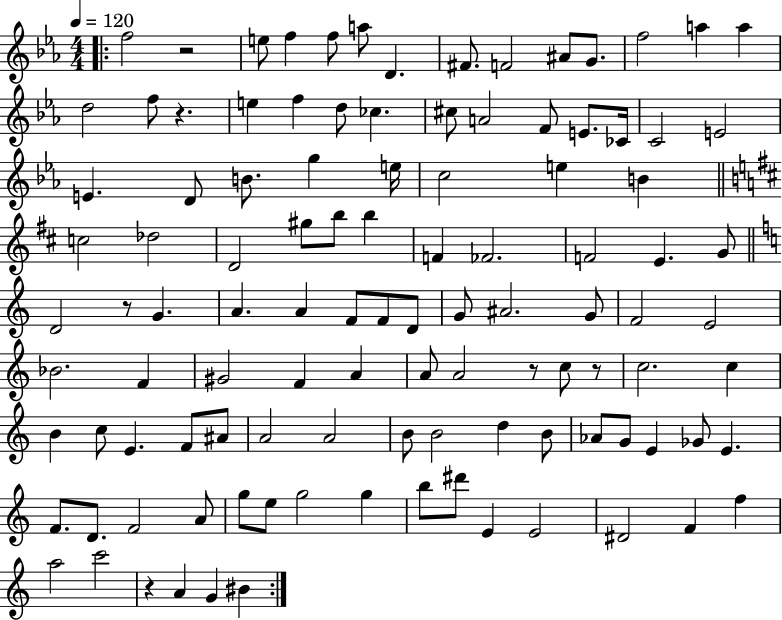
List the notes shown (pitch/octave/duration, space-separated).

F5/h R/h E5/e F5/q F5/e A5/e D4/q. F#4/e. F4/h A#4/e G4/e. F5/h A5/q A5/q D5/h F5/e R/q. E5/q F5/q D5/e Cb5/q. C#5/e A4/h F4/e E4/e. Cb4/s C4/h E4/h E4/q. D4/e B4/e. G5/q E5/s C5/h E5/q B4/q C5/h Db5/h D4/h G#5/e B5/e B5/q F4/q Fb4/h. F4/h E4/q. G4/e D4/h R/e G4/q. A4/q. A4/q F4/e F4/e D4/e G4/e A#4/h. G4/e F4/h E4/h Bb4/h. F4/q G#4/h F4/q A4/q A4/e A4/h R/e C5/e R/e C5/h. C5/q B4/q C5/e E4/q. F4/e A#4/e A4/h A4/h B4/e B4/h D5/q B4/e Ab4/e G4/e E4/q Gb4/e E4/q. F4/e. D4/e. F4/h A4/e G5/e E5/e G5/h G5/q B5/e D#6/e E4/q E4/h D#4/h F4/q F5/q A5/h C6/h R/q A4/q G4/q B#4/q